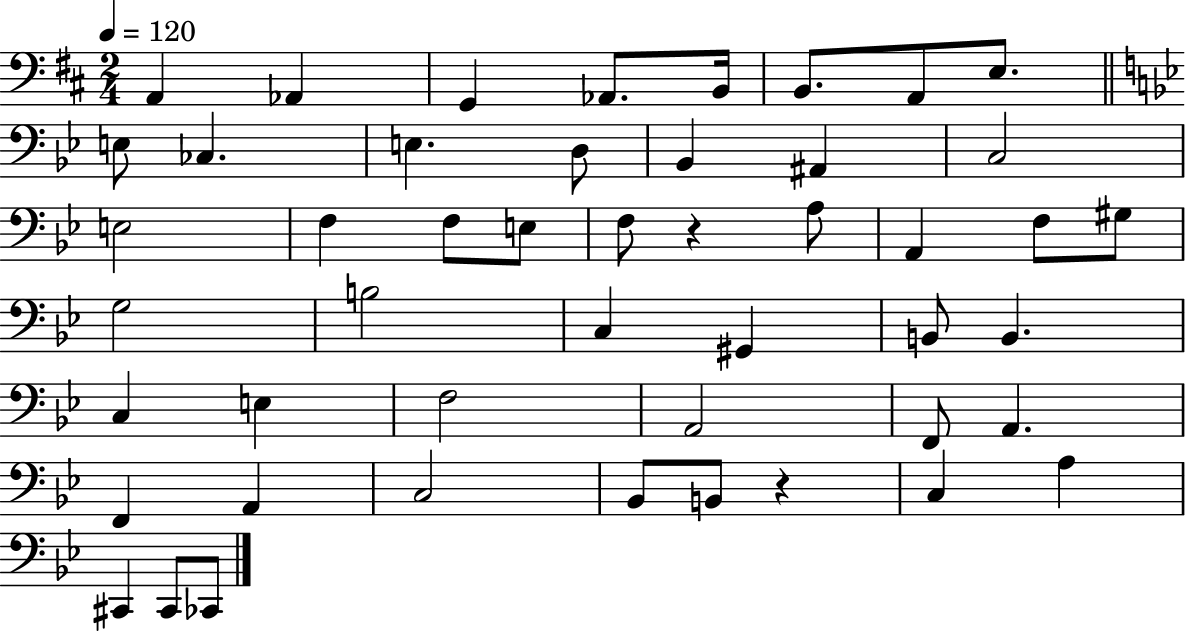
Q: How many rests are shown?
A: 2